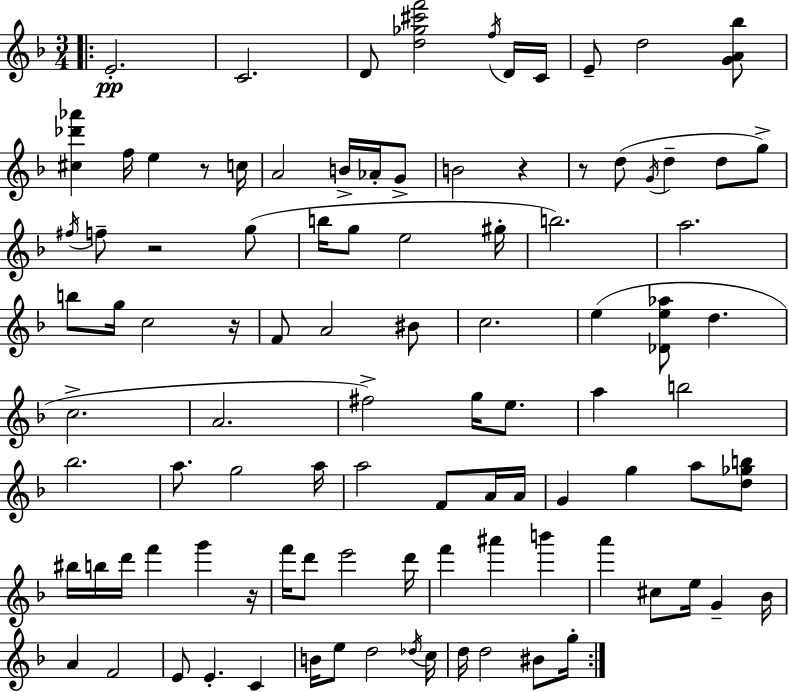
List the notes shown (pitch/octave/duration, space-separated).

E4/h. C4/h. D4/e [D5,Gb5,C#6,F6]/h {F5/s} D4/s C4/s E4/e D5/h [G4,A4,Bb5]/e [C#5,Db6,Ab6]/q F5/s E5/q R/e C5/s A4/h B4/s Ab4/s G4/e B4/h R/q R/e D5/e {G4/s} D5/q D5/e G5/e {F#5/s} F5/e R/h G5/e B5/s G5/e E5/h G#5/s B5/h. A5/h. B5/e G5/s C5/h R/s F4/e A4/h B#4/e C5/h. E5/q [Db4,E5,Ab5]/e D5/q. C5/h. A4/h. F#5/h G5/s E5/e. A5/q B5/h Bb5/h. A5/e. G5/h A5/s A5/h F4/e A4/s A4/s G4/q G5/q A5/e [D5,Gb5,B5]/e B#5/s B5/s D6/s F6/q G6/q R/s F6/s D6/e E6/h D6/s F6/q A#6/q B6/q A6/q C#5/e E5/s G4/q Bb4/s A4/q F4/h E4/e E4/q. C4/q B4/s E5/e D5/h {Db5/s} C5/s D5/s D5/h B#4/e G5/s